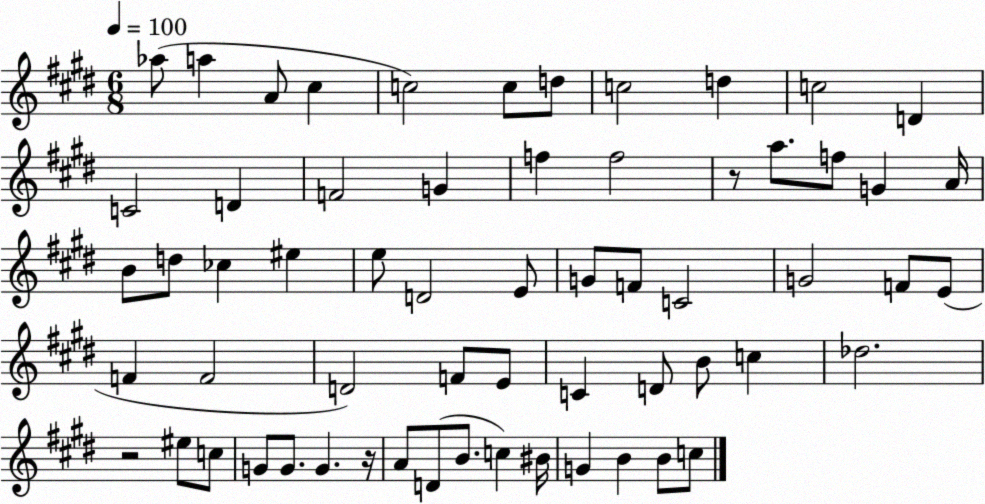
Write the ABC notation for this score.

X:1
T:
M:6/8
L:1/8
Q:1/4=100
K:E
(_a =a2 =A c2 | =c4) =c =d | =c4 =d2 | =c4 =D2 |
=C4 =D2 | =F4 =G2 | =f2 =f4 | z a3/2 =f =G2 A/2 |
B =d _c2 ^e2 | e =D4 E | =G =F =C4 | =G4 =F (E |
=F2 =F4 | =D4) =F E | =C2 =D B =c2 | _d6 |
z4 ^e =c | =G =G3/2 =G3 z/2 | A (=D B3/2 =c2) ^B/2 | =G2 B2 B =c |]